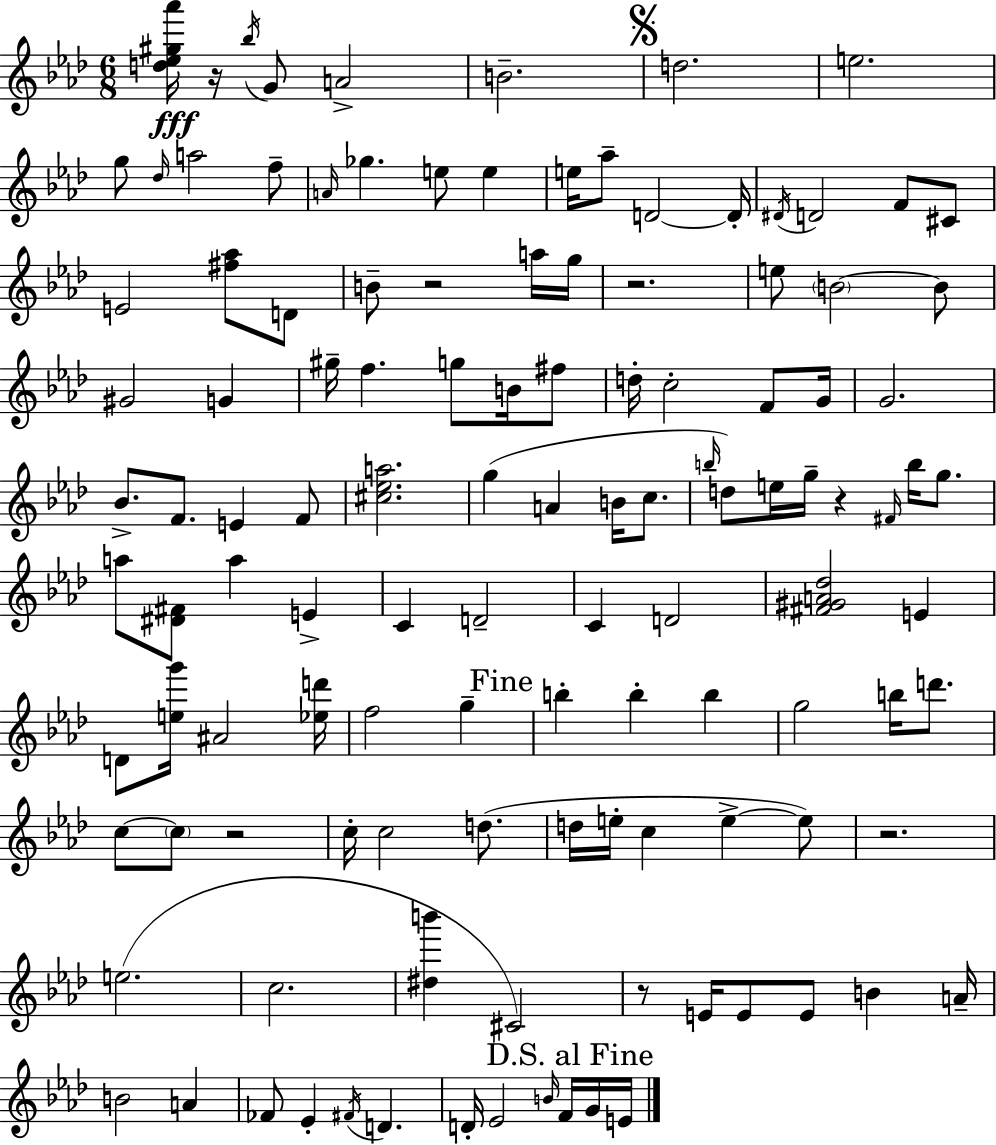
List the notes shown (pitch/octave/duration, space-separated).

[D5,Eb5,G#5,Ab6]/s R/s {Bb5/s} G4/e A4/h B4/h. D5/h. E5/h. G5/e {Db5/s} A5/h F5/e {A4/s} Gb5/q. E5/e E5/q E5/s Ab5/e D4/h D4/s {D#4/s} D4/h F4/e C#4/e E4/h [F#5,Ab5]/e D4/e B4/e R/h A5/s G5/s R/h. E5/e B4/h B4/e G#4/h G4/q G#5/s F5/q. G5/e B4/s F#5/e D5/s C5/h F4/e G4/s G4/h. Bb4/e. F4/e. E4/q F4/e [C#5,Eb5,A5]/h. G5/q A4/q B4/s C5/e. {B5/s} D5/e E5/s G5/s R/q {F#4/s} B5/s G5/e. A5/e [D#4,F#4]/e A5/q E4/q C4/q D4/h C4/q D4/h [F#4,G#4,A4,Db5]/h E4/q D4/e [E5,G6]/s A#4/h [Eb5,D6]/s F5/h G5/q B5/q B5/q B5/q G5/h B5/s D6/e. C5/e C5/e R/h C5/s C5/h D5/e. D5/s E5/s C5/q E5/q E5/e R/h. E5/h. C5/h. [D#5,B6]/q C#4/h R/e E4/s E4/e E4/e B4/q A4/s B4/h A4/q Fb4/e Eb4/q {F#4/s} D4/q. D4/s Eb4/h {B4/s} F4/s G4/s E4/s